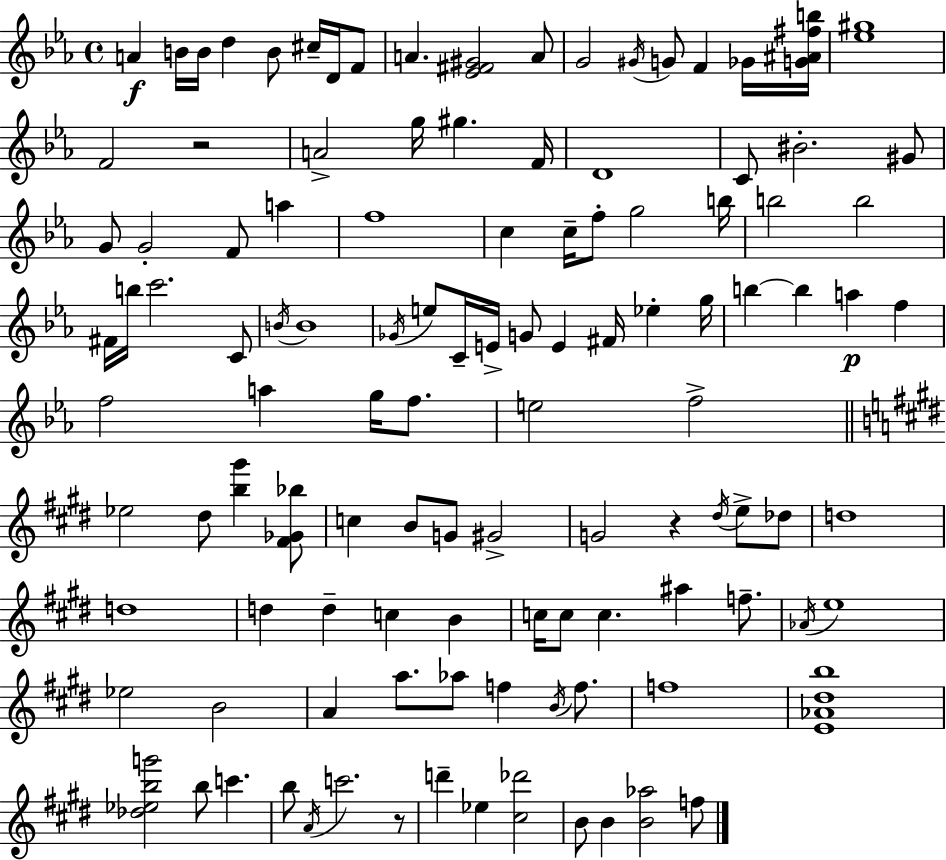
X:1
T:
M:C
L:1/8
K:Cm
!f!=A2 =B/2 =B/2 d2 =B !tenuto!^c/2 D/2 F | =A3 [E^F^G]4 =A | G4 {/^G/2} =G F2 _G/2 [=G^A^f=b]/2 | [e^g]8 |
F4 z4 | !accent!=A4 g/2 ^g3 F/2 | D8 | C .^B6 ^G |
G .G4 F =a2 | f8 | c2 !tenuto!c/2 .f g4 =b/2 | =b4 =b4 |
^F/2 =b/2 c'6 C | {/=B/2} =B8 | {/_G/2} =e !tenuto!C/2 !accent!=E/2 =G =E2 ^F/2 ._e2 =g/2 | =b2- =b2 !p!=a2 f2 |
f4 =a2 g/2 f3/2 | =e4 !accent!f4 ||
K:E
_e4 d [bg']2 [F_G_b] | =c2 B =G !accent!^G4 | =G4 z2 {/d/2} !accent!e _d | =d8 |
=d8 | =d2 !tenuto!=d2 =c2 B2 | =c/2 =c =c3 ^a2 !tenuto!=f3/2 | {/_A/2} e8 |
_e4 B4 | A2 a3/2 _a =f2 {/B/2} =f3/2 | =f8 | [E_Adb]8 |
[_d_eb=g']4 b =c'3 | b {/A/2} =c'6 z | !tenuto!=d'2 _e2 [c_d']4 | B B2 [B_a]4 =f |]